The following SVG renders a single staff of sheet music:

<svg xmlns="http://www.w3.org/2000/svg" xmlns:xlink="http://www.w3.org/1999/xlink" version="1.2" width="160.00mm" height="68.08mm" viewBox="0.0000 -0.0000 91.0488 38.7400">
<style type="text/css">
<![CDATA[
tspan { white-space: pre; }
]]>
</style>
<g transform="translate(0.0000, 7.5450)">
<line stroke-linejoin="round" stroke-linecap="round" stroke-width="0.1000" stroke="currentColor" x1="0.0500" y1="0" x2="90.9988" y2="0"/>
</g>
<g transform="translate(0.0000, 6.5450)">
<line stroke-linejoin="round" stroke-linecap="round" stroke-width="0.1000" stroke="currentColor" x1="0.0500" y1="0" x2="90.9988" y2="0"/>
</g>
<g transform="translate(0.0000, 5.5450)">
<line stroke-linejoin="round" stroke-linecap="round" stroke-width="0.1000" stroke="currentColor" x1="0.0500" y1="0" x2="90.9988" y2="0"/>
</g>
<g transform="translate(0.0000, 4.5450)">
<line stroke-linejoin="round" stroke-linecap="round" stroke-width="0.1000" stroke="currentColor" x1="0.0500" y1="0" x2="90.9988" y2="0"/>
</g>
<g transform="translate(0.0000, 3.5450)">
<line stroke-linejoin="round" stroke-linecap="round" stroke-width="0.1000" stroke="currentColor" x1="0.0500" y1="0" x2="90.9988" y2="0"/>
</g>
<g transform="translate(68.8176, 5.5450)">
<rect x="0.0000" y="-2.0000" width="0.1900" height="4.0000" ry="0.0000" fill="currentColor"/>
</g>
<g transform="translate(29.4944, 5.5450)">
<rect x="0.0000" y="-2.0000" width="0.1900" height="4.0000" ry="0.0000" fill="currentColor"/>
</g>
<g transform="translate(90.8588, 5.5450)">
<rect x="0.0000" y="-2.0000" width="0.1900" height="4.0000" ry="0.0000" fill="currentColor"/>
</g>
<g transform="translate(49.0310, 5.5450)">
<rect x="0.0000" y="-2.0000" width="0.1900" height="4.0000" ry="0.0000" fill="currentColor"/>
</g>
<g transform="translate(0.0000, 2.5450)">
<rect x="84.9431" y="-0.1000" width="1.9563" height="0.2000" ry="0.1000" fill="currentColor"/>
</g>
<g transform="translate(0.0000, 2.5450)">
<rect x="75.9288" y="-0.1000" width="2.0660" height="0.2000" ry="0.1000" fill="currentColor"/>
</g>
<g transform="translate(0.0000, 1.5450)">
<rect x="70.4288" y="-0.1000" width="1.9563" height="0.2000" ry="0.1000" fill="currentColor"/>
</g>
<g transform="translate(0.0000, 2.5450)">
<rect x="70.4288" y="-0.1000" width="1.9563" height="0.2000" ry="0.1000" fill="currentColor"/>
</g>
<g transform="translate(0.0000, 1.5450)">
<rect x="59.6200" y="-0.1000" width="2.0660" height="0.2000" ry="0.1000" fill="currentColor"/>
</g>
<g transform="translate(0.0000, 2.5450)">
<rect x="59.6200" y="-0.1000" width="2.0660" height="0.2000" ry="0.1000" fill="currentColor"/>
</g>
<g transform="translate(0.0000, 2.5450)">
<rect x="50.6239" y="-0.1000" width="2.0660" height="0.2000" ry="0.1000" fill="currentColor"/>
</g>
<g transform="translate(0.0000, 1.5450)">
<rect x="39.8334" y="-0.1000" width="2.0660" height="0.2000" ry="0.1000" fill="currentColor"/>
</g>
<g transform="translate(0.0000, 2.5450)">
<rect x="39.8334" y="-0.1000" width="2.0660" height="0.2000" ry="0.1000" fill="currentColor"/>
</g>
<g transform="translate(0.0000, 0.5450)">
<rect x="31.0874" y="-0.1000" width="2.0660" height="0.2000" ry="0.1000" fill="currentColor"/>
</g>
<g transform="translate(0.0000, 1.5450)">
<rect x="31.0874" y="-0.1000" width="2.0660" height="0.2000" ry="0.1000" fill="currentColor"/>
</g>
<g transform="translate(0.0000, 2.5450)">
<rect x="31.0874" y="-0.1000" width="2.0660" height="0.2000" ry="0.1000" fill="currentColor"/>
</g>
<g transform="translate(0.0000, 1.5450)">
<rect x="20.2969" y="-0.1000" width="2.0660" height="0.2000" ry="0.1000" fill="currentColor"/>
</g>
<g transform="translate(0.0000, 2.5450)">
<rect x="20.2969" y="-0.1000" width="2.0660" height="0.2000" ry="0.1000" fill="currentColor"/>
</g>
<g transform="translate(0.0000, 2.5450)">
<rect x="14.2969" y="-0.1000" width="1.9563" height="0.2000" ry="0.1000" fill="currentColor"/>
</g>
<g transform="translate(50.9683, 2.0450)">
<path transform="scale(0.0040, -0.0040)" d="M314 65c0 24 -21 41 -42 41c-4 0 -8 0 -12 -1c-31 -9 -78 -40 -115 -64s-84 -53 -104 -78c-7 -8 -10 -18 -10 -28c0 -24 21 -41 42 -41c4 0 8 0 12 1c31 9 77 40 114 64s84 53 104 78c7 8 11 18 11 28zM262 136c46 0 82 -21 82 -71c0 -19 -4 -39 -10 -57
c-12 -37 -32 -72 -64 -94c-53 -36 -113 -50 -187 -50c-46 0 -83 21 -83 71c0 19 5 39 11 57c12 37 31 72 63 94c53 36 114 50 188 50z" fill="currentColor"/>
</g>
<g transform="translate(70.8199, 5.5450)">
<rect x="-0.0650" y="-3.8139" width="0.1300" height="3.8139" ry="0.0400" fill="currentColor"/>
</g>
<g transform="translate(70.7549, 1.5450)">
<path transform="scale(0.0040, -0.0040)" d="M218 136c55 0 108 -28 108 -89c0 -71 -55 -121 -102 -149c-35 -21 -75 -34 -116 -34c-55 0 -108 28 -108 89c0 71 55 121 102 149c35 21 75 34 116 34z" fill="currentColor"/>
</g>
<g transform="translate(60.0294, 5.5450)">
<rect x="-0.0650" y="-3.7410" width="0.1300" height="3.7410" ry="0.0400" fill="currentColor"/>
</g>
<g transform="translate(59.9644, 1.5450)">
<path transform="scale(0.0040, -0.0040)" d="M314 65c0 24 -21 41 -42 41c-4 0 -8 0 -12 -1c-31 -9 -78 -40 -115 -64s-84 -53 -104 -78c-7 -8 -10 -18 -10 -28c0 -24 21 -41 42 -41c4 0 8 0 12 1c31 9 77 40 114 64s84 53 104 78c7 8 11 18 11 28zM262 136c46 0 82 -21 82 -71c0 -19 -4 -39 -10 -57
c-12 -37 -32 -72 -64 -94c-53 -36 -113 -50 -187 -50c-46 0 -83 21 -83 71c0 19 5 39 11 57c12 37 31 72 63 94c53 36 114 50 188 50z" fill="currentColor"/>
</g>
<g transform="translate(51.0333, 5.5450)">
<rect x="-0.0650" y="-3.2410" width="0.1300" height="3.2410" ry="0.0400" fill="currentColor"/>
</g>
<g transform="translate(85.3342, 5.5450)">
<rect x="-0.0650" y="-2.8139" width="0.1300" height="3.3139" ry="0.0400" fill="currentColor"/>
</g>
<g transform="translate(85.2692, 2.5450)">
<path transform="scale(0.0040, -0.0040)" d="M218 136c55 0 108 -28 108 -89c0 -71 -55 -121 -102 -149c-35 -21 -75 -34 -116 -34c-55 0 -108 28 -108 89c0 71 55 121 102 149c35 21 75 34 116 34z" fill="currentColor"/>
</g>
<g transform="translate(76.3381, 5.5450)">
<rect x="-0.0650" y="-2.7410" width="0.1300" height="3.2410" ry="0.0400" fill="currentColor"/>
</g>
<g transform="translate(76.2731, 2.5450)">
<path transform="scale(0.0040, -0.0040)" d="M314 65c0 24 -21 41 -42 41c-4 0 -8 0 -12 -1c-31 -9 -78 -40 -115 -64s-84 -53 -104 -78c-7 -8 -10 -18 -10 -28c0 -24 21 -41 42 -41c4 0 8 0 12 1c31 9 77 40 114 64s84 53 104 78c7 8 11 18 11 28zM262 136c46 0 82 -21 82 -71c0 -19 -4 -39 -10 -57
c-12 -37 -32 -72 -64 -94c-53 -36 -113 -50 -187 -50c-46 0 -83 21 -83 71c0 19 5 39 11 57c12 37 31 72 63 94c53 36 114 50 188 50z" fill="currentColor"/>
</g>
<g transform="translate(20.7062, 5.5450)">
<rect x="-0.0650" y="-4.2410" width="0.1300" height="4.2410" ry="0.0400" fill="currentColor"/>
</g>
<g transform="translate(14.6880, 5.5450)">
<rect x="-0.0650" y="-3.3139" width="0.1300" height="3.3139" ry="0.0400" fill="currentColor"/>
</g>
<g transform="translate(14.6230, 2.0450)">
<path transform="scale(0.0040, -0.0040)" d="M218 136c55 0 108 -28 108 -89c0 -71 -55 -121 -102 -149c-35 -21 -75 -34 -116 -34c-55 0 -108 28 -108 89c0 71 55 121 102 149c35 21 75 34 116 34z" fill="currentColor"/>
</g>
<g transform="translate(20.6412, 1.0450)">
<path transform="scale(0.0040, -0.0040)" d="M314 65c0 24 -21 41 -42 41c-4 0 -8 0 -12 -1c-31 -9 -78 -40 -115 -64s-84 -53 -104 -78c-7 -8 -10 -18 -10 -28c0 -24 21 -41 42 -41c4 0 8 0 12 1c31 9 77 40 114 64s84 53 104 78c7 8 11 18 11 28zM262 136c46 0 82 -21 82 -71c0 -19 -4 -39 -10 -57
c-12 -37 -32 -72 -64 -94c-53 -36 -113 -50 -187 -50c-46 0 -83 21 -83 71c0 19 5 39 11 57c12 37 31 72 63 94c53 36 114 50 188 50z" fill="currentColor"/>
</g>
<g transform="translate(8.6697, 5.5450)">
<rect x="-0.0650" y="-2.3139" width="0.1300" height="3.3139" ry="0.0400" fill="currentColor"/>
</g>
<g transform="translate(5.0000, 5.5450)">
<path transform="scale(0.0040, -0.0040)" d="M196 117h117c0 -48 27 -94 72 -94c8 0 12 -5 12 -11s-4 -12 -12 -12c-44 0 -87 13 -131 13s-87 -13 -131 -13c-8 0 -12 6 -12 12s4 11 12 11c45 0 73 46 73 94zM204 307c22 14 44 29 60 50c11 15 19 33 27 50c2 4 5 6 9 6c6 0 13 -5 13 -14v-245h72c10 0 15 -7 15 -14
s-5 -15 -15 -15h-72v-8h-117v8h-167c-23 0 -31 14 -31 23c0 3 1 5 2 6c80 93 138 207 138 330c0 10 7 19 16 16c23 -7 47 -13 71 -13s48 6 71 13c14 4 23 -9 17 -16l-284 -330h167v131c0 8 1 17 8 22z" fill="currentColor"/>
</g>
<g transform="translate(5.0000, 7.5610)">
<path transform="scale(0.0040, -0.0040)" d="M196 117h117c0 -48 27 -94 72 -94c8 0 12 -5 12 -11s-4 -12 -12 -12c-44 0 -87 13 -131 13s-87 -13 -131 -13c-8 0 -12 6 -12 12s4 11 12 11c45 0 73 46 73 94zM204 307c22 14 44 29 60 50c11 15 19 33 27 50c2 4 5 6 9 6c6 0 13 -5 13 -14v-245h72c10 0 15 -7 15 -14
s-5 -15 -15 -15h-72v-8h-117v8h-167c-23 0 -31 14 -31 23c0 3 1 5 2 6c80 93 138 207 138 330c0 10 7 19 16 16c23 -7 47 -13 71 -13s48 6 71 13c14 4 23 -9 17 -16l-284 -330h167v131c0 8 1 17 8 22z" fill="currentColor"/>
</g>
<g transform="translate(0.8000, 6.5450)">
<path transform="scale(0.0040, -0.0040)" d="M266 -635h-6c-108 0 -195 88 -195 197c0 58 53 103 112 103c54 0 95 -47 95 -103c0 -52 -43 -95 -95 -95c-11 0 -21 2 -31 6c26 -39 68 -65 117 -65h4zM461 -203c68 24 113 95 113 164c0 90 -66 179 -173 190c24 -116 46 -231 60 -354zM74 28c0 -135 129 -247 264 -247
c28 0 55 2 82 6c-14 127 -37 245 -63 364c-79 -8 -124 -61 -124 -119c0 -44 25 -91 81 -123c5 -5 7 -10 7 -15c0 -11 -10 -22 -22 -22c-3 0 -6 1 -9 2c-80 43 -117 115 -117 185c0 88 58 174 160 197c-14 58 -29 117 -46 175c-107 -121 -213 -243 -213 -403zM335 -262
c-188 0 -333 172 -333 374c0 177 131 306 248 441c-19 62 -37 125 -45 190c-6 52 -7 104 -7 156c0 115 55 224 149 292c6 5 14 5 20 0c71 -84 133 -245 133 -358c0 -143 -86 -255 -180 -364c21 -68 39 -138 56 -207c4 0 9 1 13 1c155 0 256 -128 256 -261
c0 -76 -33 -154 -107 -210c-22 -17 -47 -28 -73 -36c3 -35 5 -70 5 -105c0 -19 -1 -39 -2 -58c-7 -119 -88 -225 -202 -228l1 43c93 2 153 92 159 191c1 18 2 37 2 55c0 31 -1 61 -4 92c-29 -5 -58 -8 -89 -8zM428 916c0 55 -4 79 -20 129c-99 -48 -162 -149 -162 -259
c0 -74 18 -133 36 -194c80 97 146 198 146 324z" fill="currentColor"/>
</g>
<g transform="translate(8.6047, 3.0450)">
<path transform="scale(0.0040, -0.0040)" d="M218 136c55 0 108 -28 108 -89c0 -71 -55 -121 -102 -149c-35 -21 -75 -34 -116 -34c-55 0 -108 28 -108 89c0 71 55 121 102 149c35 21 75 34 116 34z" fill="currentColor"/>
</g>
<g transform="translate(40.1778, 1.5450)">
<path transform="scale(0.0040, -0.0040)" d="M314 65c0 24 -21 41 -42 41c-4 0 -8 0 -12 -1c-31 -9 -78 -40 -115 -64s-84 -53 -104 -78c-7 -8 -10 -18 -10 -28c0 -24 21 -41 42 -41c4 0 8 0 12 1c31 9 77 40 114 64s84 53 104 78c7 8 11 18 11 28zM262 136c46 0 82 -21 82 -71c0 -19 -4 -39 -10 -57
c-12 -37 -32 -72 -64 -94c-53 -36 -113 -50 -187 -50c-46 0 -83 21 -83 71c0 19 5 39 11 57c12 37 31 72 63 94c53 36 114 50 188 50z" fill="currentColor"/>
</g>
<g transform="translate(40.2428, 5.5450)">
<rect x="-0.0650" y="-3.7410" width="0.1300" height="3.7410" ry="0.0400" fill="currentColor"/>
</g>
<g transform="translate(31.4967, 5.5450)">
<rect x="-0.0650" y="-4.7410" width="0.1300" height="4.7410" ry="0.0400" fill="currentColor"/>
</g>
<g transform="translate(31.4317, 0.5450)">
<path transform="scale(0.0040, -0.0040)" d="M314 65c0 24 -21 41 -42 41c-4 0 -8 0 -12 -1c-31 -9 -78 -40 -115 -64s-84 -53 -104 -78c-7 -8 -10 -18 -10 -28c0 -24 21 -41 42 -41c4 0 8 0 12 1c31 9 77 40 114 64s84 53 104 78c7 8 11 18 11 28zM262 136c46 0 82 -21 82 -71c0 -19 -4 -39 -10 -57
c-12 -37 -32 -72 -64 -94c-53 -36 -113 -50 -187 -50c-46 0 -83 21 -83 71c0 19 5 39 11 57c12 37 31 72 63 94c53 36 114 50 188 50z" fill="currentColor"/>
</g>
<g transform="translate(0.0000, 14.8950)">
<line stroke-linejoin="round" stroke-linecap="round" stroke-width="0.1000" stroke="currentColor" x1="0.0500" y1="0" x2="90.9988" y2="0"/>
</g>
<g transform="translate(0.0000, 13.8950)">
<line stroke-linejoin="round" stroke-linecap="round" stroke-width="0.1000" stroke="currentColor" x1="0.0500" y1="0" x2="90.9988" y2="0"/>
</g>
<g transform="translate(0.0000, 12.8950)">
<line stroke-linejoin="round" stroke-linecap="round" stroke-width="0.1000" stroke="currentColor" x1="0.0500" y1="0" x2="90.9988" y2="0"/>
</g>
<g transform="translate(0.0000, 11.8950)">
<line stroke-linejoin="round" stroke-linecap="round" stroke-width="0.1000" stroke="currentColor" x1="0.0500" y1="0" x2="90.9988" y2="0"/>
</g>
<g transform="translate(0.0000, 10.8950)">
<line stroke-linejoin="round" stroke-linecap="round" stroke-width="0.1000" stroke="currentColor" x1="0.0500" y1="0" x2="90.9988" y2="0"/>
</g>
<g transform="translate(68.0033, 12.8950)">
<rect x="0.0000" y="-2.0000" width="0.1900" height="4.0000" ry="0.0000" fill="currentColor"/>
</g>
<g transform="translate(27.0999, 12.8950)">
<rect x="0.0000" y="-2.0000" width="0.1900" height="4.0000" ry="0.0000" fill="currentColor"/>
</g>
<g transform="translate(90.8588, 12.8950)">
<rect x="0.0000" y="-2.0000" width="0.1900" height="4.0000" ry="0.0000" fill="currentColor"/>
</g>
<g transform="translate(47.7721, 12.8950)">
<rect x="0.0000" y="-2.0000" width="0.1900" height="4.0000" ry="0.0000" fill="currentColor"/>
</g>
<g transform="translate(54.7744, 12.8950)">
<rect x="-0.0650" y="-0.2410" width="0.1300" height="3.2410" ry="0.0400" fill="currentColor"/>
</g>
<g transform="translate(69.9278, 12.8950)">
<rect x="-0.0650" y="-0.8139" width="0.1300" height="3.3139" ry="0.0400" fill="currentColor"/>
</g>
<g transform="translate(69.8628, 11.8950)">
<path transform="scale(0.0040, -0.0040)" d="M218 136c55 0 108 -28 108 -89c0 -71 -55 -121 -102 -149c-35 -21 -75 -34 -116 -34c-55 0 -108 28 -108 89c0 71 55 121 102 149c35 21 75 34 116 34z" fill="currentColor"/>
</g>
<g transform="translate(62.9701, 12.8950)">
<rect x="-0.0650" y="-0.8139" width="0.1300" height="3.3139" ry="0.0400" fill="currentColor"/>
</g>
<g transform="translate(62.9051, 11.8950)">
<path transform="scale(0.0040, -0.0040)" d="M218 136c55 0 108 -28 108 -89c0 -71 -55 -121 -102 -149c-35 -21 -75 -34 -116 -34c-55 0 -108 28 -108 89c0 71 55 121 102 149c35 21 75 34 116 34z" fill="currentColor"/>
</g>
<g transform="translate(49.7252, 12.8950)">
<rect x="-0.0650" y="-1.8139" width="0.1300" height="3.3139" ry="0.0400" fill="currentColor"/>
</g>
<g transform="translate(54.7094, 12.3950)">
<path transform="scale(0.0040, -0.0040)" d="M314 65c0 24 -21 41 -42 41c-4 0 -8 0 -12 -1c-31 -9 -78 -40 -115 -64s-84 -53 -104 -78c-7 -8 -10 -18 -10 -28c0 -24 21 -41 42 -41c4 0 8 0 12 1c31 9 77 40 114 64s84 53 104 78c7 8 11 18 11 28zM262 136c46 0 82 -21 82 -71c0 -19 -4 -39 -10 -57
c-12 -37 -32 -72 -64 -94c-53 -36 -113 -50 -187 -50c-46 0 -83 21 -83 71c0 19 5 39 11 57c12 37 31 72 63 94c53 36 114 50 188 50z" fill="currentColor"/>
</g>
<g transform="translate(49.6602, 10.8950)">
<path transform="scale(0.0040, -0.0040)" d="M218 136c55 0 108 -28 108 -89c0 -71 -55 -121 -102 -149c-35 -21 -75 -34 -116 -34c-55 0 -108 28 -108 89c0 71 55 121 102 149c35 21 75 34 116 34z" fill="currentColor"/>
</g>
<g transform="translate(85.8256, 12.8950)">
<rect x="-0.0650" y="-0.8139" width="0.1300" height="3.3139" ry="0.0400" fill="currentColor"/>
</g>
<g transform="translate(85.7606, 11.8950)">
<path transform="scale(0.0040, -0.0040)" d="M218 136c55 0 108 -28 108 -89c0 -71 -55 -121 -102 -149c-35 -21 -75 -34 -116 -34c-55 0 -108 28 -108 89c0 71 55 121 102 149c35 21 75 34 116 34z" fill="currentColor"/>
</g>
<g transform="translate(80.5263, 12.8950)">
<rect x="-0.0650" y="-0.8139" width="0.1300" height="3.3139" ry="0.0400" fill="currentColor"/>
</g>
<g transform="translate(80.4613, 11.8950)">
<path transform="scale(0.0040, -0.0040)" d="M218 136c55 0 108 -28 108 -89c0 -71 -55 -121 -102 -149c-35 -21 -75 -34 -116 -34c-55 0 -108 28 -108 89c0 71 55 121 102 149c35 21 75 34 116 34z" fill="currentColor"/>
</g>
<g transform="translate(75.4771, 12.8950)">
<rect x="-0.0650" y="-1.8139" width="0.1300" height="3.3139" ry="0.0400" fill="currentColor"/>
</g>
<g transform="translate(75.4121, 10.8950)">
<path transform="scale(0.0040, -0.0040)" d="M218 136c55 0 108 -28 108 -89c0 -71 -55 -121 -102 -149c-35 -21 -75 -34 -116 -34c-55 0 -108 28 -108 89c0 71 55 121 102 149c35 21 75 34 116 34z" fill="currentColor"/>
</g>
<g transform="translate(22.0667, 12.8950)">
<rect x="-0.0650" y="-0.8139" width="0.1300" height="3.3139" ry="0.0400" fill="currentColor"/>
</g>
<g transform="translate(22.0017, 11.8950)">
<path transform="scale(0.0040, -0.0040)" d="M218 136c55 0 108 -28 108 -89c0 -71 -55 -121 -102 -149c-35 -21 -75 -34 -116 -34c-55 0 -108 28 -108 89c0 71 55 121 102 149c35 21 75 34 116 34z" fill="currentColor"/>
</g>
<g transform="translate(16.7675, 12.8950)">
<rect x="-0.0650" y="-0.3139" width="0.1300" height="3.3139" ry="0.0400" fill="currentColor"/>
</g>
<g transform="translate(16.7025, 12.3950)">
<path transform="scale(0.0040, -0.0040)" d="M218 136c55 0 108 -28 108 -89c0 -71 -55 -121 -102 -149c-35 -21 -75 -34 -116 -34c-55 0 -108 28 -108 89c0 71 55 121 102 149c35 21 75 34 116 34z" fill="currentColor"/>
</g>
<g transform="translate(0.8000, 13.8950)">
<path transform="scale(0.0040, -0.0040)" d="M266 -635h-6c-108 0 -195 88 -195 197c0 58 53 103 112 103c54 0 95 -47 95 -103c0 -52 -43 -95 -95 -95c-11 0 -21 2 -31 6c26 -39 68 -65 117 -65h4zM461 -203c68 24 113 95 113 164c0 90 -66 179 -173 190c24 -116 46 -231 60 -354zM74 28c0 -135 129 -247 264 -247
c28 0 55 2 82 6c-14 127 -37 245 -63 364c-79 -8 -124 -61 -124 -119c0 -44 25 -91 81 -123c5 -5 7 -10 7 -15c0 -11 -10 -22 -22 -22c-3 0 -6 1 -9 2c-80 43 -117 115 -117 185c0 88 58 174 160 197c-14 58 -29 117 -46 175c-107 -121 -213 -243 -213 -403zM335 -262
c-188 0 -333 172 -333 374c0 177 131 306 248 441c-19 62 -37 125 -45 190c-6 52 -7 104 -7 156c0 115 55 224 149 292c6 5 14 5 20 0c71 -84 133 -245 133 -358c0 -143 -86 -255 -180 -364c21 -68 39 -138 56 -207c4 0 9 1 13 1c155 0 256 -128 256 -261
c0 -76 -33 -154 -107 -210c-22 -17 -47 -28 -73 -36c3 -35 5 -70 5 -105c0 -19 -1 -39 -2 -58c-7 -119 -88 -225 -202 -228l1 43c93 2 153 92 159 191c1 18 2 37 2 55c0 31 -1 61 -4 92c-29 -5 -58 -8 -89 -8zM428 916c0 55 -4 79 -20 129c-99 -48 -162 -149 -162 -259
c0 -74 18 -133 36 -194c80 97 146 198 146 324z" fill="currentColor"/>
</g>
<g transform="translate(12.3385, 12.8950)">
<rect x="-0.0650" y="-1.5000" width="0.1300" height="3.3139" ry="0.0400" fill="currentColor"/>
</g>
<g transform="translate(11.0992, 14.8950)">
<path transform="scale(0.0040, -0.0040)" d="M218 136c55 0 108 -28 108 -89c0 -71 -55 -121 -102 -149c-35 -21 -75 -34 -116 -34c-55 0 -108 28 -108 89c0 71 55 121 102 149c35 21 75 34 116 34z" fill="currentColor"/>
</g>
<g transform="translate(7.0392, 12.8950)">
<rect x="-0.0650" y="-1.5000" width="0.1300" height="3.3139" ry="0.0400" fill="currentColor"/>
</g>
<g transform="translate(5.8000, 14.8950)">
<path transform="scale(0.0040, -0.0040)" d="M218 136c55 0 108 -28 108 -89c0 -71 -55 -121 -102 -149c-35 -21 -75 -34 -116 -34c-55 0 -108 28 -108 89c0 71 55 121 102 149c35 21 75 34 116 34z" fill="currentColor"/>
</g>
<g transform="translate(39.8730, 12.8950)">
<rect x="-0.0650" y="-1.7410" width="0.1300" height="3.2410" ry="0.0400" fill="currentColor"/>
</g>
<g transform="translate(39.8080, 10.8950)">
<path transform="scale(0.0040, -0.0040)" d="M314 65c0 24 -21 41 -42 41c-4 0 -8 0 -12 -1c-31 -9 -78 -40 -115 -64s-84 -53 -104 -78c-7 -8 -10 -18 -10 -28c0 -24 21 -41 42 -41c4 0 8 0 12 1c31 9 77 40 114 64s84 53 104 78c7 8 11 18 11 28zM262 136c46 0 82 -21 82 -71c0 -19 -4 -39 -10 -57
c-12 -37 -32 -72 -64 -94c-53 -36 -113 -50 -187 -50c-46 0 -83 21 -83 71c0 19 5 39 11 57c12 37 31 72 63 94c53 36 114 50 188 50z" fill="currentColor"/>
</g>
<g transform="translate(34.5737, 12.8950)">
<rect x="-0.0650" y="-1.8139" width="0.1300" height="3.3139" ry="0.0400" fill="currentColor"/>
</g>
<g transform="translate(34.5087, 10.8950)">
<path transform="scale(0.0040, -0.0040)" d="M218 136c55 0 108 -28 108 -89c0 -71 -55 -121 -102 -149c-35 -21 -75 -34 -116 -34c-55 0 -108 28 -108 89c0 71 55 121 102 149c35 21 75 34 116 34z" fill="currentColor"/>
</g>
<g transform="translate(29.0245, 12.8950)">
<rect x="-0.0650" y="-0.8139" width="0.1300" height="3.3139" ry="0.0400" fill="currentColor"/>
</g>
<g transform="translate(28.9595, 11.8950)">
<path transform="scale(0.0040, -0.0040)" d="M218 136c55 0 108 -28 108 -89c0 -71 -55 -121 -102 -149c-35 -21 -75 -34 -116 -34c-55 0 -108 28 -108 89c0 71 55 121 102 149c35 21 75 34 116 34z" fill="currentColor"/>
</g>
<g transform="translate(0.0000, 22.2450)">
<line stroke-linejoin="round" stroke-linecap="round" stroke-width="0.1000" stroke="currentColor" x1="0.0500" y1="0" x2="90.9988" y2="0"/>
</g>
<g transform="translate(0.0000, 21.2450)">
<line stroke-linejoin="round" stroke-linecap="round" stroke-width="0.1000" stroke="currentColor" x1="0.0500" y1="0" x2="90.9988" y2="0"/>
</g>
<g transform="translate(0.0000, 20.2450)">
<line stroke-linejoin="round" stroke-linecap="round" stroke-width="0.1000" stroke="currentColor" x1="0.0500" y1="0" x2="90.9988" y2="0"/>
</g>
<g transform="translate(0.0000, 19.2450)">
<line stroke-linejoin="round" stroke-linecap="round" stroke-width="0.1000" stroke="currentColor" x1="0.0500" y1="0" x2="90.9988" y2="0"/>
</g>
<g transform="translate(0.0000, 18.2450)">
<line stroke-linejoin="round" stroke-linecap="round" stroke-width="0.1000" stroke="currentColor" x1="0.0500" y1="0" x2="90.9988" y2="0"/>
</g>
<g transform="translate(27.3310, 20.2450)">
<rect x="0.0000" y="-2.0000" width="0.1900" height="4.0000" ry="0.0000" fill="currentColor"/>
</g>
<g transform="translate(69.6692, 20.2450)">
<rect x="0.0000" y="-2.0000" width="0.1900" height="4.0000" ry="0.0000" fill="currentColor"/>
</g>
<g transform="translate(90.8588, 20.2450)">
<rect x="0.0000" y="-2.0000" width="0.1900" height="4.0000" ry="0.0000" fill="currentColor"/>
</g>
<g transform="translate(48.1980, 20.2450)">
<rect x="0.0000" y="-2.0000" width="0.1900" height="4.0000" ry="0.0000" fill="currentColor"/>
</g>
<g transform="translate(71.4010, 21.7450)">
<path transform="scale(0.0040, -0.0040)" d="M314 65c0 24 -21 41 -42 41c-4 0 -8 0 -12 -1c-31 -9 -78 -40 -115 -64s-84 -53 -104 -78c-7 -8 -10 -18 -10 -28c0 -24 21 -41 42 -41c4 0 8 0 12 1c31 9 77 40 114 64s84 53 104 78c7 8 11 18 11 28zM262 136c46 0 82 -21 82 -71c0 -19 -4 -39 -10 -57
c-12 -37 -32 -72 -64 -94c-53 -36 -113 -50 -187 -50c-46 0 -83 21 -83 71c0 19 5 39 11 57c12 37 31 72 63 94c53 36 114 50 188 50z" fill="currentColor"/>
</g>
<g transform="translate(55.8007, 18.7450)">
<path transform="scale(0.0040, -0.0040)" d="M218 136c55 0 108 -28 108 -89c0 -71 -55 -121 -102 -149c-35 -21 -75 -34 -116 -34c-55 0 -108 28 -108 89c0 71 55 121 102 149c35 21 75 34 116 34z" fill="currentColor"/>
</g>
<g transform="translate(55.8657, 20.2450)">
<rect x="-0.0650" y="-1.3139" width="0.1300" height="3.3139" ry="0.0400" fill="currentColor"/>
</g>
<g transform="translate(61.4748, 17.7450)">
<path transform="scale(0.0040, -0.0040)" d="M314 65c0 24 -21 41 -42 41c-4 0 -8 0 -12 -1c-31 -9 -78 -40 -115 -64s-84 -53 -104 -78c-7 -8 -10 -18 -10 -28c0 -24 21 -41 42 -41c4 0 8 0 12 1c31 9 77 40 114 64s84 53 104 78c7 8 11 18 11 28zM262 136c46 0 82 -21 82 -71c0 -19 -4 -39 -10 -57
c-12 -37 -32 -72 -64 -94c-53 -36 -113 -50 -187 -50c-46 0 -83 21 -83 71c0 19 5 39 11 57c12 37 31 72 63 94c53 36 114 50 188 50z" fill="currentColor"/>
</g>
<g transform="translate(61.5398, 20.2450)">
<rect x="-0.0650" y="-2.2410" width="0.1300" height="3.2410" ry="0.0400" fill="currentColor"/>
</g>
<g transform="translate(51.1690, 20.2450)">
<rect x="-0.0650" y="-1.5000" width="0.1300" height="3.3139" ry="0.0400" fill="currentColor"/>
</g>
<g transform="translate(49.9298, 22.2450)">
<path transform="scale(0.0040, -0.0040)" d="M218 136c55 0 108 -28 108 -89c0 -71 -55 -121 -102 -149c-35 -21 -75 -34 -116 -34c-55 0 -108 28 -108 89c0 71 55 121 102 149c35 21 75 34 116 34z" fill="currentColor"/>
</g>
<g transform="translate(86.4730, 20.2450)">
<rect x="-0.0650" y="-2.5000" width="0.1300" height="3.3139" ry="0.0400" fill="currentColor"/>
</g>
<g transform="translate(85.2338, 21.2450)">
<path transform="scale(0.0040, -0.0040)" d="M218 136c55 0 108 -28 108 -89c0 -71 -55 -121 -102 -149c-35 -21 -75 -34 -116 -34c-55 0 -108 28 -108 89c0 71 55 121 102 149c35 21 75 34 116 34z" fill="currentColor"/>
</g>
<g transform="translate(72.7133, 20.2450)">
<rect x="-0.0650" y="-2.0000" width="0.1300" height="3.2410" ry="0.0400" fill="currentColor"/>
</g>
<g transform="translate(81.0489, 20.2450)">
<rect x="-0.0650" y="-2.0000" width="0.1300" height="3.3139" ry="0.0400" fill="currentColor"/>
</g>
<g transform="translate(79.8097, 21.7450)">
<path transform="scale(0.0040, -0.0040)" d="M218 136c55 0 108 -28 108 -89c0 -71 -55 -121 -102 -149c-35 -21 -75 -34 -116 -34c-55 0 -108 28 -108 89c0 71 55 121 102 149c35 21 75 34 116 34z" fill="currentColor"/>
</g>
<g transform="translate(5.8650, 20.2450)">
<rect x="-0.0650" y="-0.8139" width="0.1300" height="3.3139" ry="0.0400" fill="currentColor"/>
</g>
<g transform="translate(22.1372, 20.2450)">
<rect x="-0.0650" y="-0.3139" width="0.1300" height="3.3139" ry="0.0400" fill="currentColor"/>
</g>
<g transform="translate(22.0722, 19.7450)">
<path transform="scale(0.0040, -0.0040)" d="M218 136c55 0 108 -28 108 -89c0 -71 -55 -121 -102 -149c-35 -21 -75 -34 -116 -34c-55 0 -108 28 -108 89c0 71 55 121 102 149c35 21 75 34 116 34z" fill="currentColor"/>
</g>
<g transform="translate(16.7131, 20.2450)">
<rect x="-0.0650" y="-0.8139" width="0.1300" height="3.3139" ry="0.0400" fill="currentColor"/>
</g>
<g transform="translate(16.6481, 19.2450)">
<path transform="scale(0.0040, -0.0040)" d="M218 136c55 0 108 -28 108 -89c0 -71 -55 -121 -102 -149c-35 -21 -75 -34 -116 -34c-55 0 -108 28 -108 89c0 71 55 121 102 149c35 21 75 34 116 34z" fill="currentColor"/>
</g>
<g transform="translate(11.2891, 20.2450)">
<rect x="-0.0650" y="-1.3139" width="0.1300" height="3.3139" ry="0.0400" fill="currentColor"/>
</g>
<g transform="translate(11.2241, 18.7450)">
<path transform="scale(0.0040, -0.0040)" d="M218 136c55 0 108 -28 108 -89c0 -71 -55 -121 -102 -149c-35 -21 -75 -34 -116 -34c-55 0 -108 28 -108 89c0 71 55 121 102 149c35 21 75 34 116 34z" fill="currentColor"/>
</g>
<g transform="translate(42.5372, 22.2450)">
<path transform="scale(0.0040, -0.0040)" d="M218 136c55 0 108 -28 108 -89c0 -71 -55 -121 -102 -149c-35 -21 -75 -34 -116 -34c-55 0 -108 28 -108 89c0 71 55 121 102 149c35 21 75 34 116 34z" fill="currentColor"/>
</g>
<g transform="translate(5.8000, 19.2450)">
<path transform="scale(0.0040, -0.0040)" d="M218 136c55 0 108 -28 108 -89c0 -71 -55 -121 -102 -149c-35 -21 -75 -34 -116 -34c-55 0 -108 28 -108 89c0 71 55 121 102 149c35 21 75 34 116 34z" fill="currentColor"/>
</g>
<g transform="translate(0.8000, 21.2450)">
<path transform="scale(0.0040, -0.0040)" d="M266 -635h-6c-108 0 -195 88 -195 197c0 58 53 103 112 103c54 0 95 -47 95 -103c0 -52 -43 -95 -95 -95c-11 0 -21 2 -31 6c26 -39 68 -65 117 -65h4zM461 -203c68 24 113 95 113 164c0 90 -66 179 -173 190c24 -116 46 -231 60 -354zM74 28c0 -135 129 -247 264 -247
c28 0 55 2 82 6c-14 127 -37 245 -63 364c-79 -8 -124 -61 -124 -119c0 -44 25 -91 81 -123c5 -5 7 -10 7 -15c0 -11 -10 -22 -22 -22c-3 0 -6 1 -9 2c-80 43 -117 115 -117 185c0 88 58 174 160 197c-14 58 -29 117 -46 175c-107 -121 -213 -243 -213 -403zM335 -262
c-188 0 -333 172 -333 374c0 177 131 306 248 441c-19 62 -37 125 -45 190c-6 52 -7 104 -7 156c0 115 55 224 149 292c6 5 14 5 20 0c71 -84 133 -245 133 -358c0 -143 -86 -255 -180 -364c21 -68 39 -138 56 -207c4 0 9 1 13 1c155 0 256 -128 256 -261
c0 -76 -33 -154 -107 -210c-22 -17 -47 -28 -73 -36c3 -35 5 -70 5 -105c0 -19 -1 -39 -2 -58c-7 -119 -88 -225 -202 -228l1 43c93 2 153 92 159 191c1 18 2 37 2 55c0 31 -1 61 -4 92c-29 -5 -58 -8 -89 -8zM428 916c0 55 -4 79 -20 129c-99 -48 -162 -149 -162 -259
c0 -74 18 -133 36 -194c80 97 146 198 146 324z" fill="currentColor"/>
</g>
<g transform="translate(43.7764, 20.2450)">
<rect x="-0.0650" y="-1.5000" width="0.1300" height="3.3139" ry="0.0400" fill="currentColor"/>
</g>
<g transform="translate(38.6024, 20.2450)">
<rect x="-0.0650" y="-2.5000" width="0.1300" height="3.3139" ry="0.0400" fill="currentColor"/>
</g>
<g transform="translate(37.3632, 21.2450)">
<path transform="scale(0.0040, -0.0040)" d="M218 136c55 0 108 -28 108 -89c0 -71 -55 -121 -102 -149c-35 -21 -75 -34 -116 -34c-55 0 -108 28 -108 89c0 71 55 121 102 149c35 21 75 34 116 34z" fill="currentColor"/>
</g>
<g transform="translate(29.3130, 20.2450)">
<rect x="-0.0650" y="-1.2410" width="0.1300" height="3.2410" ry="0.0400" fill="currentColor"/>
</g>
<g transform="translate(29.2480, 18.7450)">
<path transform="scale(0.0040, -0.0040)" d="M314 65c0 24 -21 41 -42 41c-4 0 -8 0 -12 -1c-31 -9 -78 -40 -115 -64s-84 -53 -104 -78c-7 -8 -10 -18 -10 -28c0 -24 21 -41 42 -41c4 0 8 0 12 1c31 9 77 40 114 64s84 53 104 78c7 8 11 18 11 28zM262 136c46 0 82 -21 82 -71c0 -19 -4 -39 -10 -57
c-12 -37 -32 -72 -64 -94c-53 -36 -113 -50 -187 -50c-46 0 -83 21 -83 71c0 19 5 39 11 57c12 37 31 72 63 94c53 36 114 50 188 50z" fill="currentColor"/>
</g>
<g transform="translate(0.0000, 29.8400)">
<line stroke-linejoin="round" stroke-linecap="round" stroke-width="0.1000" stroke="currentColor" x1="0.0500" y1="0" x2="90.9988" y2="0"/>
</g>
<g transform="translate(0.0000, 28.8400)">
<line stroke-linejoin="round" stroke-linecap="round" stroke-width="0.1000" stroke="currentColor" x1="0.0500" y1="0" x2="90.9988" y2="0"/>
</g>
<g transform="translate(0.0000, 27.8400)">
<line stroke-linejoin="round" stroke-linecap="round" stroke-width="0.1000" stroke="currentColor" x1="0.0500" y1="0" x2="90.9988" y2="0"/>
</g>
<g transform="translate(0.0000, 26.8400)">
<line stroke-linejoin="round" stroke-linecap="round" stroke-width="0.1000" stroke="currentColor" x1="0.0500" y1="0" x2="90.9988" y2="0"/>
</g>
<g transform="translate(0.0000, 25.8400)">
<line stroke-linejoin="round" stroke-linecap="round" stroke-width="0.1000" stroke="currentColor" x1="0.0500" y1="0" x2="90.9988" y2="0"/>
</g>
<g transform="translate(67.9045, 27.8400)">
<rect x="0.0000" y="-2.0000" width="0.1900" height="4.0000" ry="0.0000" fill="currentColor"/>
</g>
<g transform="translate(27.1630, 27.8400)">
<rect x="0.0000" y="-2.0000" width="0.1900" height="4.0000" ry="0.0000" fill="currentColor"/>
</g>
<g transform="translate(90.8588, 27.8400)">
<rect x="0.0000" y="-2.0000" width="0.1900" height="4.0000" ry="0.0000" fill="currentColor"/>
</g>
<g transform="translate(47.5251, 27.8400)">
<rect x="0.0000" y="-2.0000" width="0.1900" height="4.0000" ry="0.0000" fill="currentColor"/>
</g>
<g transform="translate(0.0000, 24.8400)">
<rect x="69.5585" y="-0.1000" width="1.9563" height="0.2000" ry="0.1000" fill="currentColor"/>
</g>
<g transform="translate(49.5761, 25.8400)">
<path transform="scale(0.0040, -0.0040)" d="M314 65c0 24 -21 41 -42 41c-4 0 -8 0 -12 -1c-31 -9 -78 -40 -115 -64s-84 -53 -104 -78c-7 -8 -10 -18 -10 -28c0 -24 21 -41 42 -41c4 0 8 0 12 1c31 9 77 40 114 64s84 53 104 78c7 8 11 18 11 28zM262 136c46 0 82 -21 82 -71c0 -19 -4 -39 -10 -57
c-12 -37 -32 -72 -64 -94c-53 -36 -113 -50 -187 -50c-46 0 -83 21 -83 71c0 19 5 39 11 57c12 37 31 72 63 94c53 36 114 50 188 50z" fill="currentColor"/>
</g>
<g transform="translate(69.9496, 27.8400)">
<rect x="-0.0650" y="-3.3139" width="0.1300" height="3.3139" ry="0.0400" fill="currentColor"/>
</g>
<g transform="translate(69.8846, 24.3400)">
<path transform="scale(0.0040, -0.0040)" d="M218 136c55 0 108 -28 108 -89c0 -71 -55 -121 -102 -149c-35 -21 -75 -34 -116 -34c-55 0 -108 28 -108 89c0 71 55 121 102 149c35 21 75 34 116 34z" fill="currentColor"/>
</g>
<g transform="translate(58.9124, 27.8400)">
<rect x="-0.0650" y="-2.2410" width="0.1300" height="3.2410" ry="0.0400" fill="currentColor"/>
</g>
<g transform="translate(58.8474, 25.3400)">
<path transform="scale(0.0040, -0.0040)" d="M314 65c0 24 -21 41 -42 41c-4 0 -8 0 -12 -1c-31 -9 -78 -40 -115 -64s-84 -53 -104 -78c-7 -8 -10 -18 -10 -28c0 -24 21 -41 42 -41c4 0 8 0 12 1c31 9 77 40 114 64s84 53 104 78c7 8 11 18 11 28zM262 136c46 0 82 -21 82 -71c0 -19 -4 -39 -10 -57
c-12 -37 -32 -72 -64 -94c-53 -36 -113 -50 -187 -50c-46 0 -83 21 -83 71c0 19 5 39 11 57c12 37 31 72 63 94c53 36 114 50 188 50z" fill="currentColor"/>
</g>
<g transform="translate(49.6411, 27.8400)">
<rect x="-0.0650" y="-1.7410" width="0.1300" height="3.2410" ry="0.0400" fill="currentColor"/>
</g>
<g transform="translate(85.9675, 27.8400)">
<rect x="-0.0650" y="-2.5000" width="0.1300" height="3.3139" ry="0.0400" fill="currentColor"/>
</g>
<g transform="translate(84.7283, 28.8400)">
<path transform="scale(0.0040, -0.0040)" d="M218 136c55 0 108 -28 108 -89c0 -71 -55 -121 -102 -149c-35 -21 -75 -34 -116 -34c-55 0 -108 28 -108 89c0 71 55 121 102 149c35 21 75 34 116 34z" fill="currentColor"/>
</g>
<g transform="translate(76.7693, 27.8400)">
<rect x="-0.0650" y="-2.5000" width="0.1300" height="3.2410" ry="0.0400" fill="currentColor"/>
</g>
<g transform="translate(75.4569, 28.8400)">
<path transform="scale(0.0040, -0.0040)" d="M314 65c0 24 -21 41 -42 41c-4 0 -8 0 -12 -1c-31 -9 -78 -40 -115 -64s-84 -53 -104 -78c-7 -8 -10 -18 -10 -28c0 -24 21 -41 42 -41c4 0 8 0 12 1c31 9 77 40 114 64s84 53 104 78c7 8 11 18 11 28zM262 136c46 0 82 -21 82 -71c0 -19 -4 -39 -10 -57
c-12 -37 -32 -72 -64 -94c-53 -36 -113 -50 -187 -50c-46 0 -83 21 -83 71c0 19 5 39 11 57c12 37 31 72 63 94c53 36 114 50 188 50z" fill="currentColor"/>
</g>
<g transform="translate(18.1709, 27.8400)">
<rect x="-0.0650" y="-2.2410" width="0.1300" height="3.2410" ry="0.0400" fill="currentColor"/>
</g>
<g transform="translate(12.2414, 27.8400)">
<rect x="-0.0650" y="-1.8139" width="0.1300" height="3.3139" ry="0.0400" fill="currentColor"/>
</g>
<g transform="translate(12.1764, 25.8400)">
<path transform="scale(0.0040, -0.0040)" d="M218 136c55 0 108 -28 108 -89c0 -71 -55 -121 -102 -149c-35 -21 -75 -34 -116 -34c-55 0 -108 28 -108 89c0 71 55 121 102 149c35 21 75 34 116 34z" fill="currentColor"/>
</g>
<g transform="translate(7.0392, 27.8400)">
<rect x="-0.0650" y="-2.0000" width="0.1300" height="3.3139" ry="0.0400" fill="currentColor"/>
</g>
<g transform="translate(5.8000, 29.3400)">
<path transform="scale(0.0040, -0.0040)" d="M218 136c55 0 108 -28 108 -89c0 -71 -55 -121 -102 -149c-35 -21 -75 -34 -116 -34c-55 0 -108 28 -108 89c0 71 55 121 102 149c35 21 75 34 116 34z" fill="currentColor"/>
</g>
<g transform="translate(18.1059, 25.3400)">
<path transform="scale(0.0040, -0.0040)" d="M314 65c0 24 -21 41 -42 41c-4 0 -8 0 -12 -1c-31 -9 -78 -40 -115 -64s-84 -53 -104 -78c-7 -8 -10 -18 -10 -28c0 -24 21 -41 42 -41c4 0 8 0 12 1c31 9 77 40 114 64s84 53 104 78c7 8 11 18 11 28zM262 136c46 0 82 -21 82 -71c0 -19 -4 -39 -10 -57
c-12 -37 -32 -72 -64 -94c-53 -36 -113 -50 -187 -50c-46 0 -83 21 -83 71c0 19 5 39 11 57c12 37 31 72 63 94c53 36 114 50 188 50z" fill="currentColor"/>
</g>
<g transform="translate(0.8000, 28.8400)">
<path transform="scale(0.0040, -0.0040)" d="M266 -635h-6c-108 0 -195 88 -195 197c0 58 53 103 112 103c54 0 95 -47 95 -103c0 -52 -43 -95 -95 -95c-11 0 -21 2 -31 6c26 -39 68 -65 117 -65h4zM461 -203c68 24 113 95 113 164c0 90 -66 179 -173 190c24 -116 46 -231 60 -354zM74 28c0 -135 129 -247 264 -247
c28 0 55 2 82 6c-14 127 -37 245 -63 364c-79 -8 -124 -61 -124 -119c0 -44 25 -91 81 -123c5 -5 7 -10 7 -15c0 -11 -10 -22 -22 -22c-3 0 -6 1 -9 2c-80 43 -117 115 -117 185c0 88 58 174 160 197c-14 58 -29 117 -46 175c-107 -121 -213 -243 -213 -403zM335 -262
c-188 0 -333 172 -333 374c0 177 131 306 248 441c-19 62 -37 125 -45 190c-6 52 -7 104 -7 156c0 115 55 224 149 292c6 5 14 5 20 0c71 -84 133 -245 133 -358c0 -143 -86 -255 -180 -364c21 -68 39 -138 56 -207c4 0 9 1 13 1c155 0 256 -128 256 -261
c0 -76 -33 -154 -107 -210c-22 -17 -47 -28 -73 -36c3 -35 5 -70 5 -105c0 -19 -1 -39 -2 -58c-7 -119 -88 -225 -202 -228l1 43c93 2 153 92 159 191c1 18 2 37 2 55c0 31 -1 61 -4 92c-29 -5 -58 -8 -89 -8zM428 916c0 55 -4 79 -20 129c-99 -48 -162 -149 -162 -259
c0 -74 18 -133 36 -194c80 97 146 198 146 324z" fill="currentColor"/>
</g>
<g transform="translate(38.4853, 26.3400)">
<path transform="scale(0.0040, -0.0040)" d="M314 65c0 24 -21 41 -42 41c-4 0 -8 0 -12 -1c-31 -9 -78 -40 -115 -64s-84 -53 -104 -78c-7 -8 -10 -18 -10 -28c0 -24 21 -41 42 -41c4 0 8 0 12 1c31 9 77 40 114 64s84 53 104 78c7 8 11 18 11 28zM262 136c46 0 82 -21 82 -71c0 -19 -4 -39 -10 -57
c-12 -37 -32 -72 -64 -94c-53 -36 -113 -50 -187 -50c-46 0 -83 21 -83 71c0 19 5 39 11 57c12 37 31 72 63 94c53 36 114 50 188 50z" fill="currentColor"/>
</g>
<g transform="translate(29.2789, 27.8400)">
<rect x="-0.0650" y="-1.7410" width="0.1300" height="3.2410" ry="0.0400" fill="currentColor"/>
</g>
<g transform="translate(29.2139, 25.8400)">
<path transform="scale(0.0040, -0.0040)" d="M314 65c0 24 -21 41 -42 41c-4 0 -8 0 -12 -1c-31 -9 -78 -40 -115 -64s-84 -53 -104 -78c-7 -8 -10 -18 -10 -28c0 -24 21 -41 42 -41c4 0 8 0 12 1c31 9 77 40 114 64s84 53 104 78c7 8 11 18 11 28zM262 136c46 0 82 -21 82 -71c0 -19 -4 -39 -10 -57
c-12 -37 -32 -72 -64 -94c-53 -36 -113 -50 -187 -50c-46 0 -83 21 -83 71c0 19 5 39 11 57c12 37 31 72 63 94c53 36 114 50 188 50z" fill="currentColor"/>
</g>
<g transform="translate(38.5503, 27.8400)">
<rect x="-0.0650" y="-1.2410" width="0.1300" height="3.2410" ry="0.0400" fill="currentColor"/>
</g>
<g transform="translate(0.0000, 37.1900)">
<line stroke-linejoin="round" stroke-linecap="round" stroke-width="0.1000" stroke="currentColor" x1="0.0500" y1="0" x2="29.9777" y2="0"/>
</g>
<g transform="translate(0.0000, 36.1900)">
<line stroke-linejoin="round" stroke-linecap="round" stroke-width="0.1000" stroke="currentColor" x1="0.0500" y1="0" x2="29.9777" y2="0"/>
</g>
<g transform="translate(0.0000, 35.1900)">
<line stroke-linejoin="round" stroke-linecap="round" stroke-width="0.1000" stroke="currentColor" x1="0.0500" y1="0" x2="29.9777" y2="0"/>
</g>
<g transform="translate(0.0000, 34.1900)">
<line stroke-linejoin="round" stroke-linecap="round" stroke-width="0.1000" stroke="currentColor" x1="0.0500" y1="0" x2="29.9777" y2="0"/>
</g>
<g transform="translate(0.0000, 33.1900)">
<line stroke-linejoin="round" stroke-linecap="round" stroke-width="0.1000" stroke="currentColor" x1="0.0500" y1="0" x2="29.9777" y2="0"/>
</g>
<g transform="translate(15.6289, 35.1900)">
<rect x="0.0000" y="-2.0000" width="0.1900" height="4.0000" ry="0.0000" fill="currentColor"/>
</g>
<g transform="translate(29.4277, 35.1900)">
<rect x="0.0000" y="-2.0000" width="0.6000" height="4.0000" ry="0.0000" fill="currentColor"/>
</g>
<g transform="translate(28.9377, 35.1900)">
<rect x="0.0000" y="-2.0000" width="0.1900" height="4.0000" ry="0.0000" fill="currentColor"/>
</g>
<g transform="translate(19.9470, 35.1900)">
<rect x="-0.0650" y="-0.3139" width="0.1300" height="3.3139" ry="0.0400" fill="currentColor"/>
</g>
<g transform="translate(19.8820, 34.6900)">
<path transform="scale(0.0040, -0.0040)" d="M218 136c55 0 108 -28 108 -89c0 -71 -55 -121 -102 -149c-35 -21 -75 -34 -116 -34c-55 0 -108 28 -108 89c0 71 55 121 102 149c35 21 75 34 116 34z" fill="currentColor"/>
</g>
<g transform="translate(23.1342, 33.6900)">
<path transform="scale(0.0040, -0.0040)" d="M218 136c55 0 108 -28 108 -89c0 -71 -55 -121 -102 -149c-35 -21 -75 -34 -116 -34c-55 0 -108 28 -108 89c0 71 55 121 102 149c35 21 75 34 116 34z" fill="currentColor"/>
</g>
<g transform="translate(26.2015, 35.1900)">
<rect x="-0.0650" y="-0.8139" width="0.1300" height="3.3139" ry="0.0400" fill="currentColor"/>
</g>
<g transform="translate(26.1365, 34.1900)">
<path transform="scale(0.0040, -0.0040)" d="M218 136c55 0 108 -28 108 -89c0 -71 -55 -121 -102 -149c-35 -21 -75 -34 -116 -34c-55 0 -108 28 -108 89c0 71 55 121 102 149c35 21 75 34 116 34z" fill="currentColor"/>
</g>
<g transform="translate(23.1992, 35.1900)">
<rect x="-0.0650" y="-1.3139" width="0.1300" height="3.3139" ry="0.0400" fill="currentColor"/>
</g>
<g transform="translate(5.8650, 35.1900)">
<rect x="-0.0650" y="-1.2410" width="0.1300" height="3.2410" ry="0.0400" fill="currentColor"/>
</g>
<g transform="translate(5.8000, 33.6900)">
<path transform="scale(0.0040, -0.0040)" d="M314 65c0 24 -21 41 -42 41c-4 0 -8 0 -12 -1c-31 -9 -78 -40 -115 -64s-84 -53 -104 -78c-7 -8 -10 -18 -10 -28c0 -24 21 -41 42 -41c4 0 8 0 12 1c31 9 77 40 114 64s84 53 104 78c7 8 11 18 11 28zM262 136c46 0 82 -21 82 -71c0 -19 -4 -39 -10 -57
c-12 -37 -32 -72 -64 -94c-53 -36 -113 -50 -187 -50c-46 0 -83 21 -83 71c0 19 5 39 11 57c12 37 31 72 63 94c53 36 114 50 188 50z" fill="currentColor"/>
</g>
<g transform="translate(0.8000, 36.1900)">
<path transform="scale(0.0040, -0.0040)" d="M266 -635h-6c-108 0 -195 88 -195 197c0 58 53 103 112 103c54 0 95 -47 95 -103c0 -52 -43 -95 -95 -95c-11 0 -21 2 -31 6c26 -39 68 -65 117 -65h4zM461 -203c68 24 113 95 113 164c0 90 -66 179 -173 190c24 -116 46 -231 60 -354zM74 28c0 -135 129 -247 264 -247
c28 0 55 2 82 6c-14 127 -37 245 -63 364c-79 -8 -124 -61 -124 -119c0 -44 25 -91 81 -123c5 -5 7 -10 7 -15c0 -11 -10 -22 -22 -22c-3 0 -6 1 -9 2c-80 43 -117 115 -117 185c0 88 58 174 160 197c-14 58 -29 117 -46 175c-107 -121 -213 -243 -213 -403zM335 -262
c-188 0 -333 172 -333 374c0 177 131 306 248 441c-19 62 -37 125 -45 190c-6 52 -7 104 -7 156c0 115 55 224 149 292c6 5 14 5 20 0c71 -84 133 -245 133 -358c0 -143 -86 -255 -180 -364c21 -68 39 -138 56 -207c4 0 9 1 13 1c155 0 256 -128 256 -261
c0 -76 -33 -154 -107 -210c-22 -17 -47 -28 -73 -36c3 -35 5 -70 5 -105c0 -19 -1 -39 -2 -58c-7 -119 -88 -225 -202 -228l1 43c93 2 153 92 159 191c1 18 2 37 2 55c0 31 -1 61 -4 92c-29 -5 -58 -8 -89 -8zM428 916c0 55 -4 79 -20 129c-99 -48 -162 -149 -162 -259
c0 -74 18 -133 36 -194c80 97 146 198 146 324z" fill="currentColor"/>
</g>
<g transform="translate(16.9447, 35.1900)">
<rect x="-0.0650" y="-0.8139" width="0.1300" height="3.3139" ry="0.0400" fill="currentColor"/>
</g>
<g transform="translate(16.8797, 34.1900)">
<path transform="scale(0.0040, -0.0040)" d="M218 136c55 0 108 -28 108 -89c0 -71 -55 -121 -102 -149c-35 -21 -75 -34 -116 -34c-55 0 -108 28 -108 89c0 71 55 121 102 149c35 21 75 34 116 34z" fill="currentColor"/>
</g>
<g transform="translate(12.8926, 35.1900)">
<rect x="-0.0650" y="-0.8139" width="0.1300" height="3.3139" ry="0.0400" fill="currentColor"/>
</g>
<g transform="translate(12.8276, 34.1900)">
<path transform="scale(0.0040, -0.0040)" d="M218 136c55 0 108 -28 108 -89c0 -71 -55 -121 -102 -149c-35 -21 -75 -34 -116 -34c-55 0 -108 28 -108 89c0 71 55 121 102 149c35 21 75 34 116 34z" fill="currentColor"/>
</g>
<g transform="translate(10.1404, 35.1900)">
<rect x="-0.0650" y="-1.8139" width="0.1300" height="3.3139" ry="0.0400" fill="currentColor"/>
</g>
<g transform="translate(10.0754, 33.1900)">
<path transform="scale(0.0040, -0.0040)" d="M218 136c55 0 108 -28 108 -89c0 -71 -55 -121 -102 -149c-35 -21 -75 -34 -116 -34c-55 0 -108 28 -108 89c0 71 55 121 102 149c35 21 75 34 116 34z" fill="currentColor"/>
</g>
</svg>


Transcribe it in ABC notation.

X:1
T:
M:4/4
L:1/8
K:C
g2 b2 d'4 | e'4 c'4 | b4 c'4 | c'2 a4 a2 |
E2 E2 c2 d2 | d2 f2 f4 | f2 c4 d2 | d2 f2 d2 d2 |
d2 e2 d2 c2 | e4 G2 E2 | E2 e2 g4 | F4 F2 G2 |
F2 f2 g4 | f4 e4 | f4 g4 | b2 G4 G2 |
e4 f2 d2 | d2 c2 e2 d2 |]